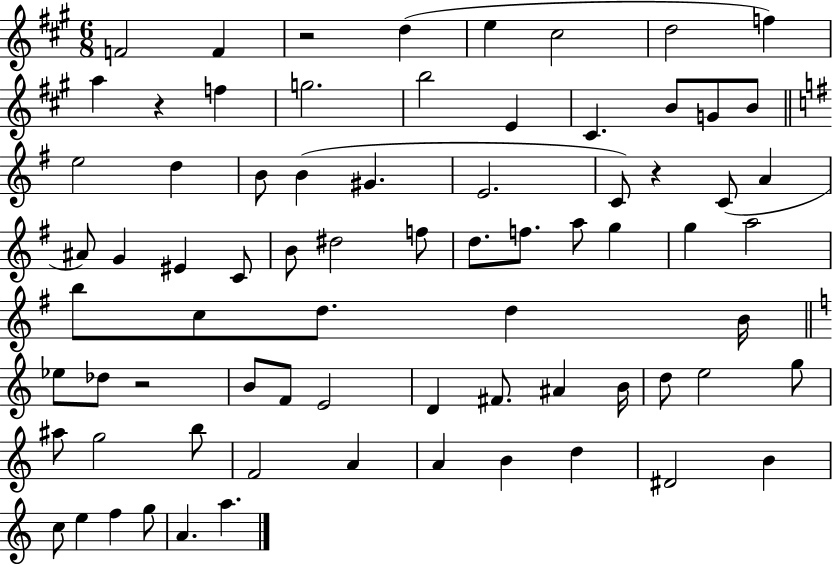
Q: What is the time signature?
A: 6/8